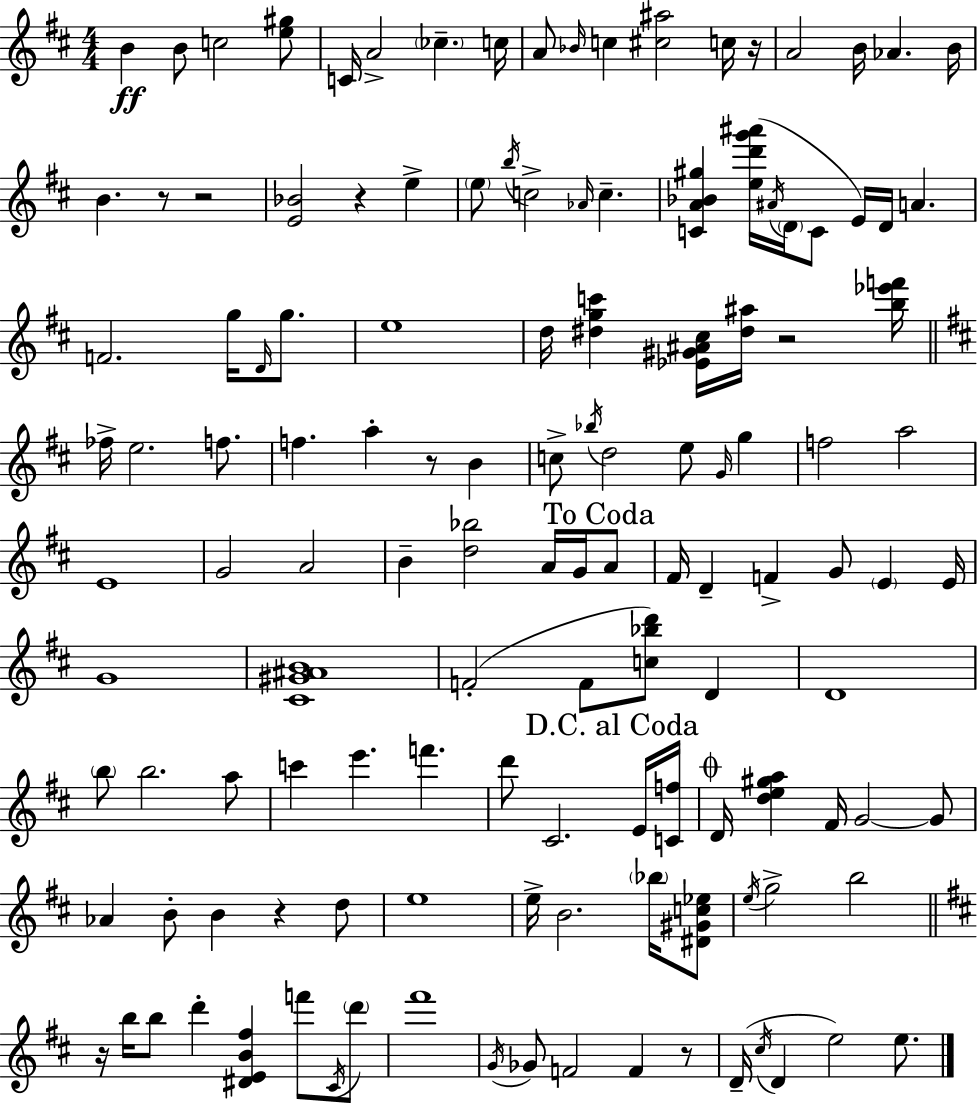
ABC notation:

X:1
T:
M:4/4
L:1/8
K:D
!ff!B2 B =c4 [e^g] | =C/2 !accent!A4 !tenuto!_c3 =c/2 | A {_B/2} =c2 [^c^a]4 =c/2 z/2 | A4 B/2 _A3 B/2 |
B3 z z4 | [E_B]4 z2 !accent!e2 | e {/b/2} !accent!=c4 {_A/2} !tenuto!=c3 | [=CA_B^g]2 ([ed'=g'^a']/2 {/^A/2} D/2 =C E/2) D/2 =A3 |
=F6 g/2 {D/2} g3/2 | e8 | d/2 [^dg=c']2 [_E^G^A^c]/2 [^d^a]/2 z4 [b_e'=f']/2 ||
K:Bm
!accent!_f/2 e6 =f3/2 | =f3 .a2 z B2 | !accent!=c {/_b/2} d4 e {G/2} g2 | =f4 a4 |
E8 | G4 A4 | !tenuto!B2 [d_b]4 A/2 G/2 A "^To Coda"| F/2 !tenuto!D2 !accent!=F2 G E2 E/2 |
G8 | [C^G^AB]8 | (.=F4 =F [=c_bd']) D2 | D8 |
b b6 a | =c'2 e'3 =f'3 | d' C6 E/2 [=C=f]/2 "^D.C. al Coda"| !coda!D/2 [de^ga]2 F/2 =G4- =G |
_A2 .B B2 z2 d | e8 | !accent!e/2 B6 _b/2 [^D^G=c_e] | {/e/2} !accent!g4 b4 ||
K:D
z/2 b/2 b .d'2 [^DEBf]2 =f' {/C/2} =d' | f'8 | {/G/2} _G =F4 =F2 z | (!tenuto!D/2 {/c/2} D2 e4) e3/2 |]